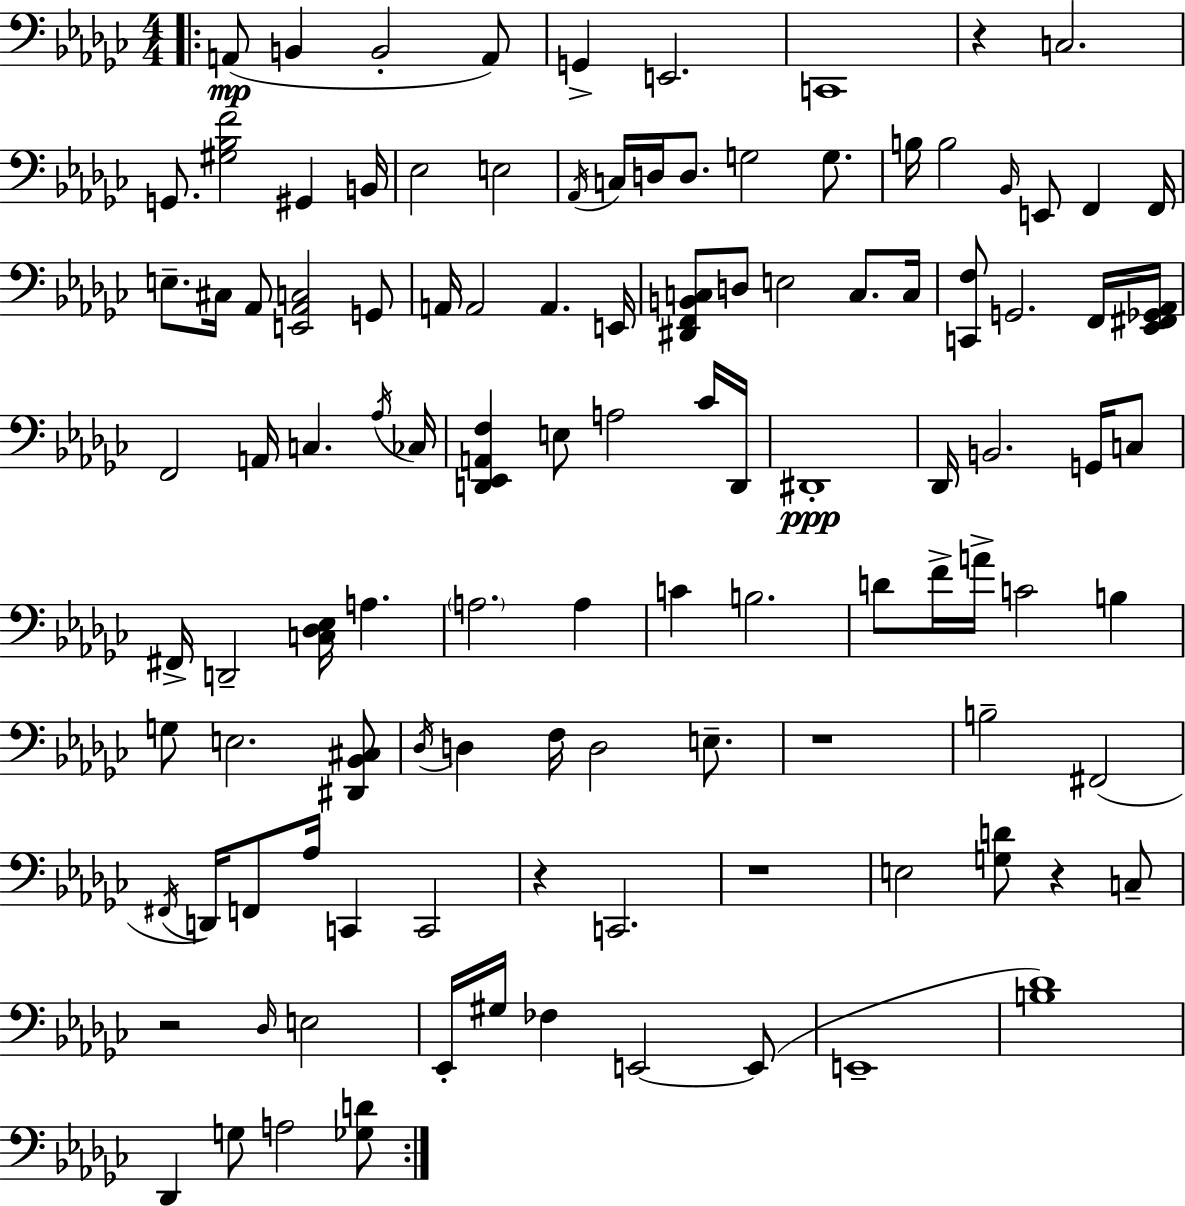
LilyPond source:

{
  \clef bass
  \numericTimeSignature
  \time 4/4
  \key ees \minor
  \repeat volta 2 { \bar ".|:" a,8(\mp b,4 b,2-. a,8) | g,4-> e,2. | c,1 | r4 c2. | \break g,8. <gis bes f'>2 gis,4 b,16 | ees2 e2 | \acciaccatura { aes,16 } c16 d16 d8. g2 g8. | b16 b2 \grace { bes,16 } e,8 f,4 f,16 | \break e8.-- cis16 aes,8 <e, aes, c>2 g,8 | a,16 a,2 a,4. e,16 | <dis, f, b, c>8 d8 e2 c8. c16 | <c, f>8 g,2. f,16 <ees, fis, ges, aes,>16 | \break f,2 a,16 c4. \acciaccatura { aes16 } ces16 | <d, ees, a, f>4 e8 a2 ces'16 d,16 | dis,1-.\ppp | des,16 b,2. g,16 c8 | \break fis,16-> d,2-- <c des ees>16 a4. | \parenthesize a2. a4 | c'4 b2. | d'8 f'16-> a'16-> c'2 b4 | \break g8 e2. <dis, bes, cis>8 | \acciaccatura { des16 } d4 f16 d2 e8.-- | r1 | b2-- fis,2( | \break \acciaccatura { fis,16 } d,16) f,8 aes16 c,4 c,2 | r4 c,2. | r1 | e2 <g d'>8 r4 c8-- | \break r2 \grace { des16 } e2 | ees,16-. gis16 fes4 e,2~ e,8( | e,1-- | <b des'>1) | \break des,4 g8 a2 <ges d'>8 | }
}